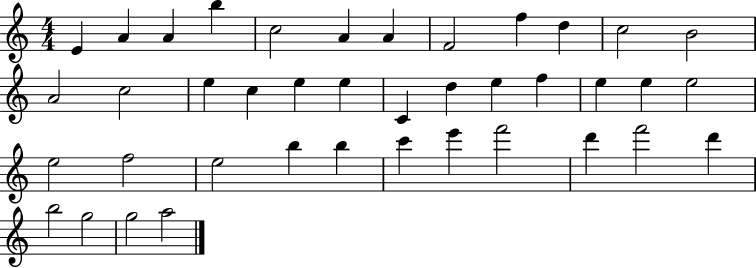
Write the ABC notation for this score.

X:1
T:
M:4/4
L:1/8
K:C
E2 A2 A2 b2 | c4 A2 A2 | F4 f2 d2 | c4 B4 |
A4 c4 | e2 c2 e2 e2 | C2 d2 e2 f2 | e2 e2 e4 |
e4 f4 | e4 b2 b2 | c'2 e'2 f'4 | d'2 f'4 d'2 |
b4 g4 | g4 a4 |]